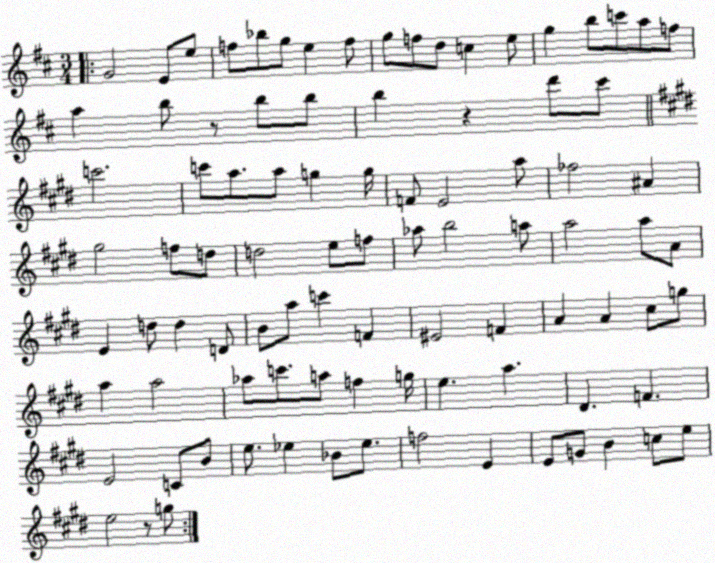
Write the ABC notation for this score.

X:1
T:
M:3/4
L:1/8
K:D
|: G4 E e | =f _b g e2 =f | g =f d =c2 e | g2 b =c' a =f |
a2 b z b b | b2 z2 d' c' ||
K:E
=c'6 | =c' a3/2 a =g2 =g/2 | =F E4 a | _f4 ^A2 |
g4 =f =d | =d4 e =f | _a b4 =a | a4 a A |
E2 =d =d2 =D | B a =c'2 =F2 | ^E4 =F2 | A2 A2 c =g |
a2 a4 | _a =c'3/2 =a =f2 =g/2 | e3 a3 | D3 =F3 |
E4 =C B | e3/2 _e2 _B _e3/2 | =f4 E2 | E =G B2 =c e |
e4 z =g :|